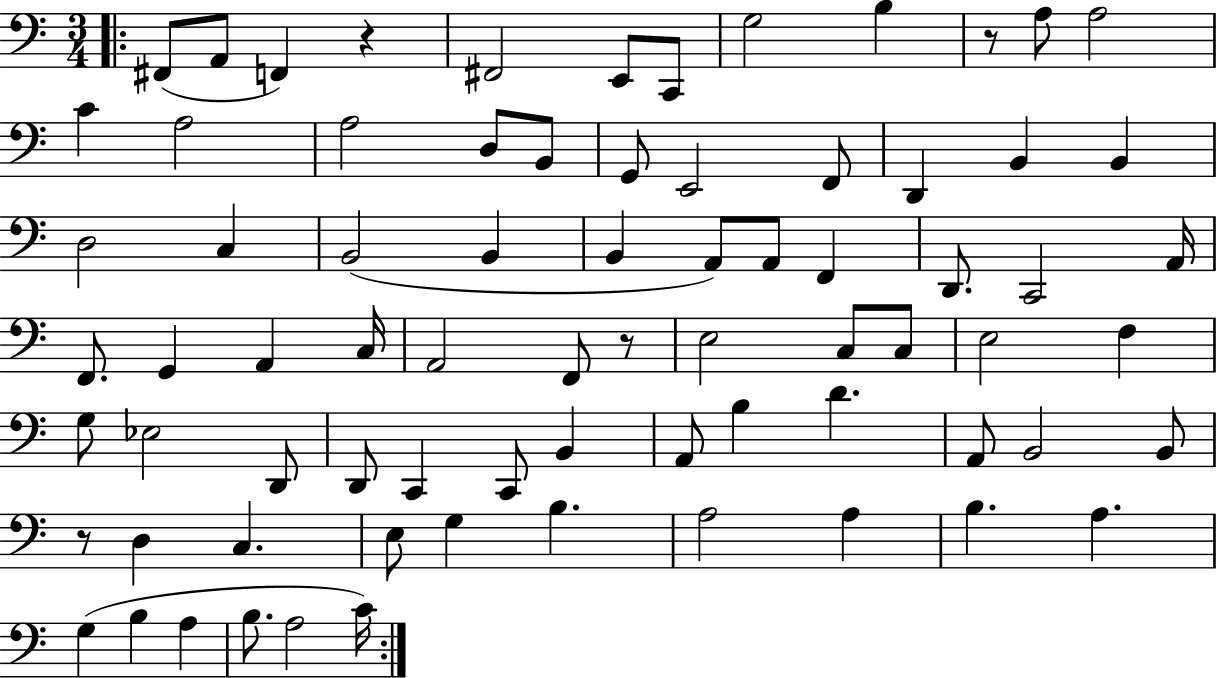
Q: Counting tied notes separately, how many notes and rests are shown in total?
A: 75